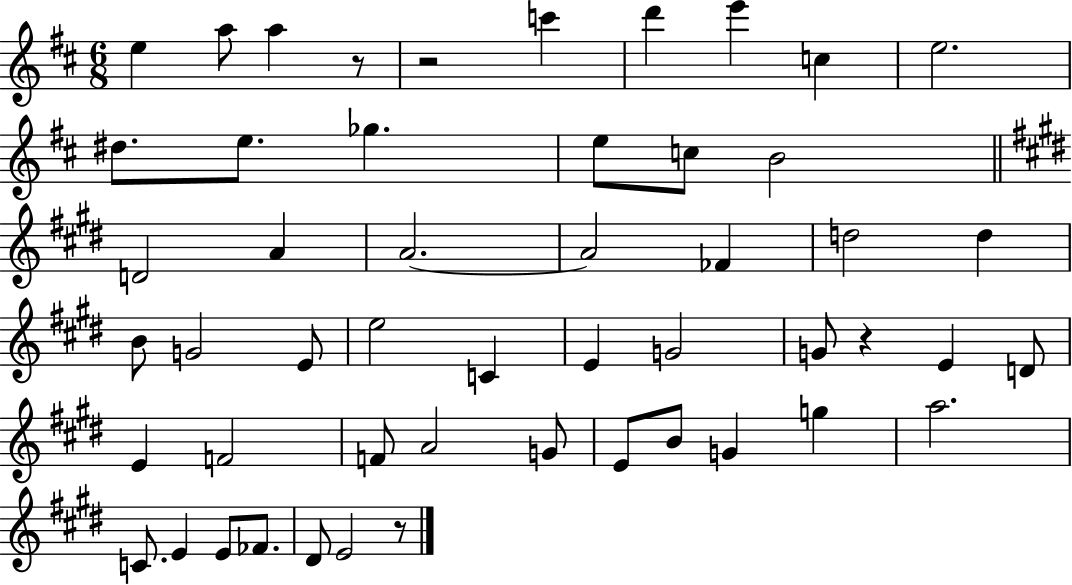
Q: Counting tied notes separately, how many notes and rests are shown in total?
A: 51